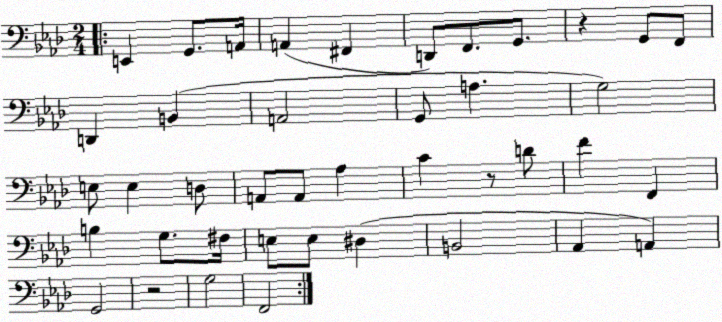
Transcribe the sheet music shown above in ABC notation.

X:1
T:
M:2/4
L:1/8
K:Ab clef=bass
|: =E,,2 G,,3/2 =A,,/2 | (=A,,2 ^F,,2 | =D,,) F,,3/2 G,,3/2 | z2 G,, F,, |
=D,,2 (=B,,2 | =A,,4 | G,, =A,3 | G,4) |
=E, =E,2 =D, | =A,, =A,, _A,2 | C2 z =D | F2 F,,2 |
=B,2 G,3/2 ^F,/2 | =E, =E, (^D,2 | =B,,4 | A,,2 =A,,2) |
G,,4 | z4 | G,4 | F,,4 :|